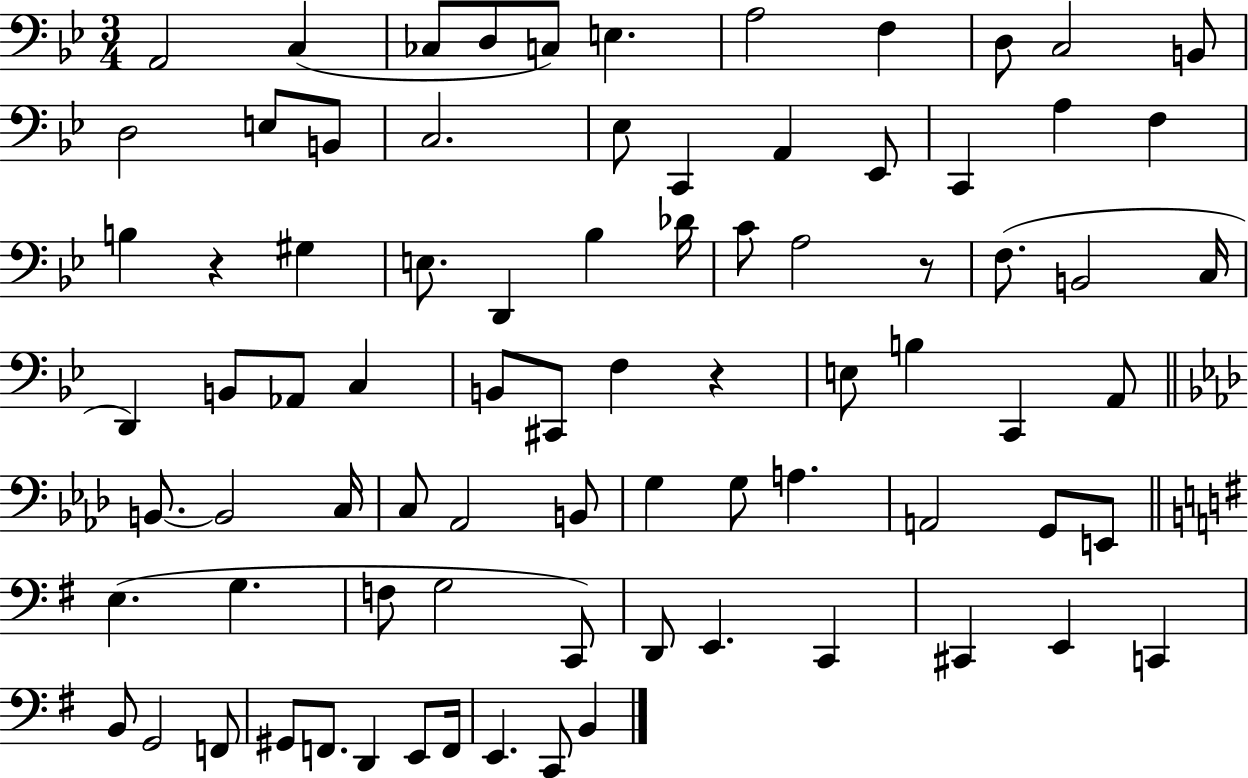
X:1
T:
M:3/4
L:1/8
K:Bb clef=bass
A,,4 (C,2 | _C, D, =C,) =E,3 | A,4 F,2 | D, C,4 =B,, |
D,4 =E, =B,, | C,6 | E, C,,2 A,,2 E,, | C,,2 A,2 F,2 |
=B,2 z2 ^G,2 | =E,3/2 D,,2 B,2 _D/2 | C A,4 z | (F,3/2 =B,,4 C,/2 |
D,,2) =B,, _A,, C,2 | =B,, ^C,, F,2 z2 | =E, =B,2 C,,2 A,, ||
K:Ab clef=bass
=B,,3/2- =B,,4 C,/2 | C, A,,4 =B,, | G,2 G, =A,3 | =A,,4 G,, =E,, ||
K:Em clef=bass
(E,3 G,3 | =F, G,4 C,,) | D,, E,,3 C,,2 | ^C,,2 E,,2 =C,,2 |
B,, G,,4 =F,, | ^G,, =F,,3/2 D,,2 E,, =F,,/2 | E,,3 C,, B,,2 |]